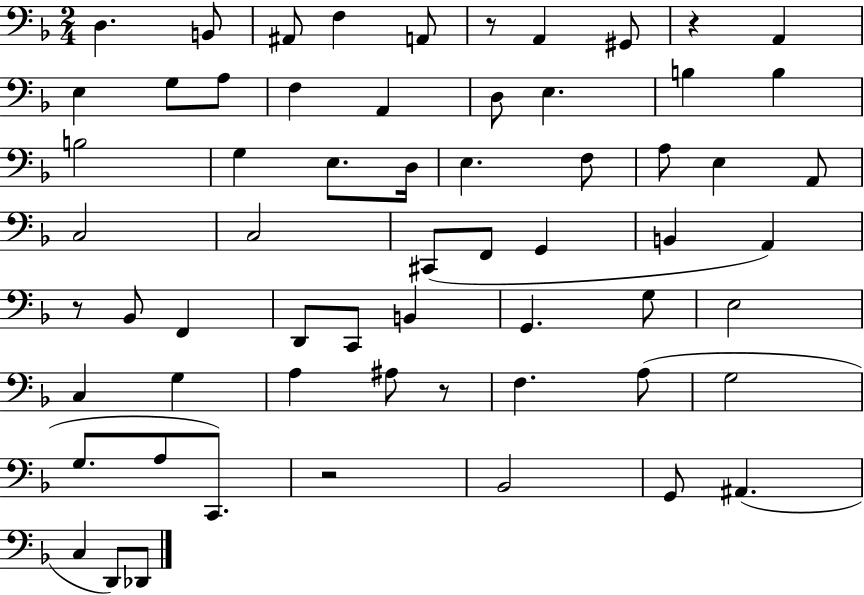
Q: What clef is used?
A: bass